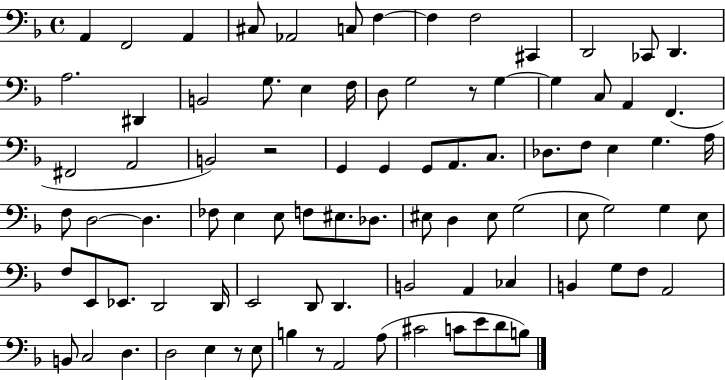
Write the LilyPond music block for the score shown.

{
  \clef bass
  \time 4/4
  \defaultTimeSignature
  \key f \major
  a,4 f,2 a,4 | cis8 aes,2 c8 f4~ | f4 f2 cis,4 | d,2 ces,8 d,4. | \break a2. dis,4 | b,2 g8. e4 f16 | d8 g2 r8 g4~ | g4 c8 a,4 f,4.( | \break fis,2 a,2 | b,2) r2 | g,4 g,4 g,8 a,8. c8. | des8. f8 e4 g4. a16 | \break f8 d2~ d4. | fes8 e4 e8 f8 eis8. des8. | eis8 d4 eis8 g2( | e8 g2) g4 e8 | \break f8 e,8 ees,8. d,2 d,16 | e,2 d,8 d,4. | b,2 a,4 ces4 | b,4 g8 f8 a,2 | \break b,8 c2 d4. | d2 e4 r8 e8 | b4 r8 a,2 a8( | cis'2 c'8 e'8 d'8 b8) | \break \bar "|."
}